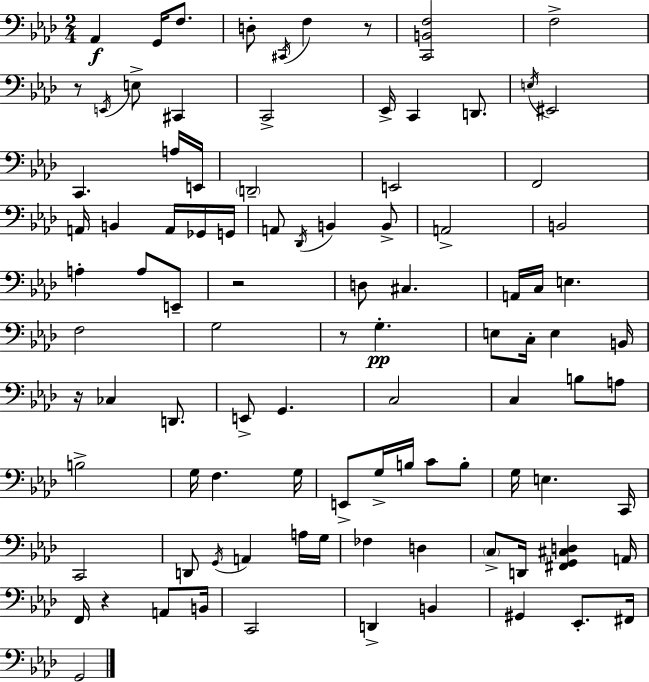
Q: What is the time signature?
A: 2/4